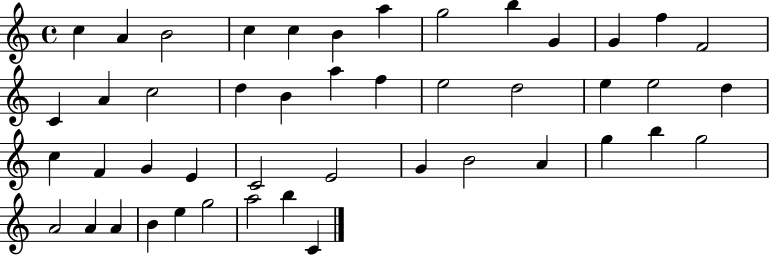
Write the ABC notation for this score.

X:1
T:
M:C
L:1/8
K:C
c2 A2 B4 | c2 c2 B2 a2 | g4 b2 G2 | G2 f2 F4 |
C2 A2 c4 | d2 B2 a2 f2 | e4 d4 | e2 e4 d2 |
c2 F2 G2 E2 | C4 E4 | G2 B4 A2 | g2 b2 g4 |
A4 A2 A2 | B2 e2 g4 | a4 b2 C2 |]